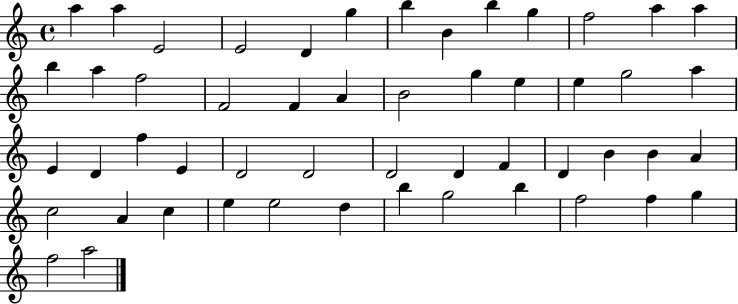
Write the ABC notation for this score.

X:1
T:
M:C
L:1/8
K:C
a2 a2 E4 | E4 D2 g2 | b2 B2 b2 g2 | f4 a2 a2 |
b2 a2 f4 | F4 F2 A2 | B4 g2 e2 | e2 g4 a2 |
E2 D2 f2 E2 | D4 D4 | D4 D2 F2 | D2 B2 B2 A2 |
c4 A2 c2 | e2 e4 d2 | b2 g4 b2 | f4 f2 g2 |
f4 a4 |]